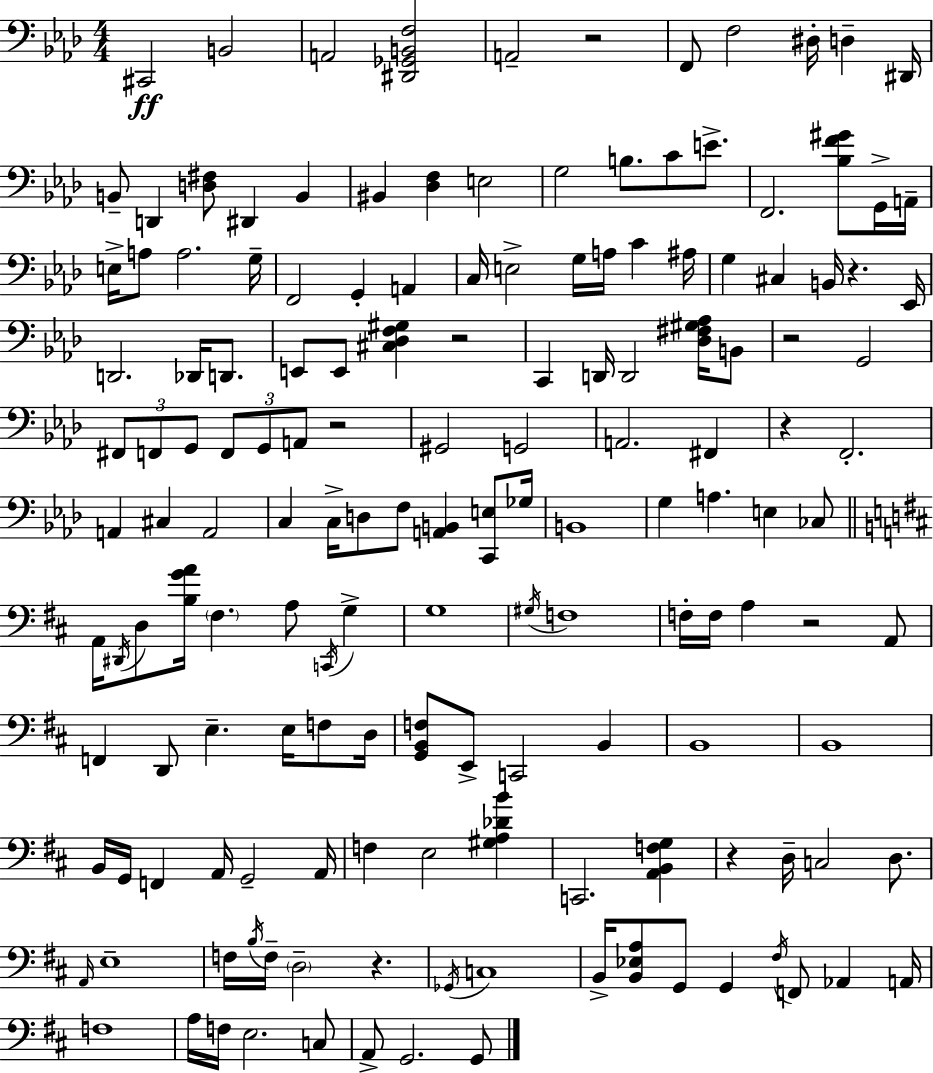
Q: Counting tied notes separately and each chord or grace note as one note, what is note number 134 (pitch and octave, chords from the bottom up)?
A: G2